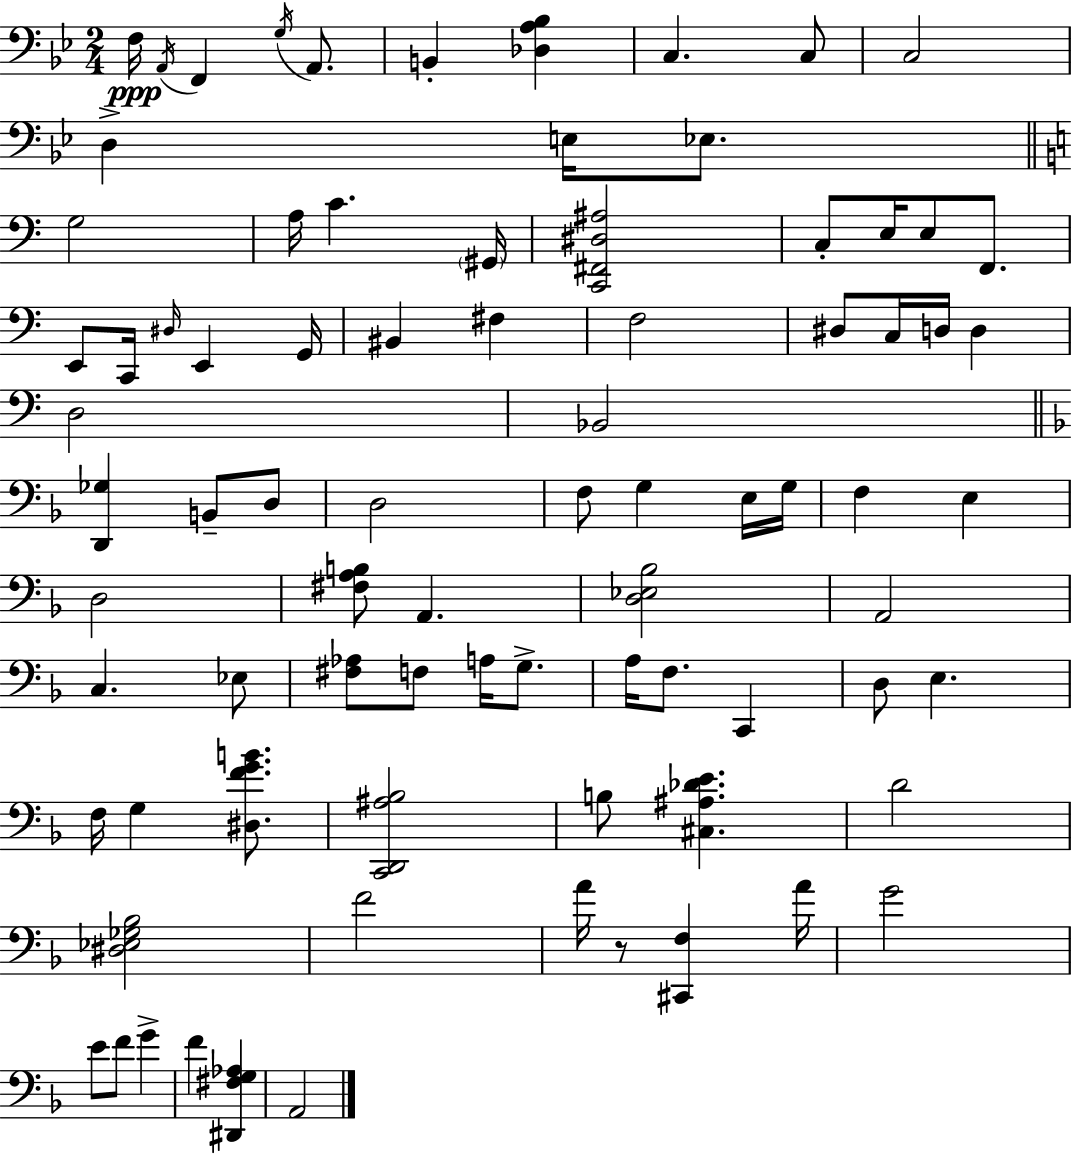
{
  \clef bass
  \numericTimeSignature
  \time 2/4
  \key bes \major
  f16\ppp \acciaccatura { a,16 } f,4 \acciaccatura { g16 } a,8. | b,4-. <des a bes>4 | c4. c8 | c2 | \break d4-> e16 ees8. | \bar "||" \break \key c \major g2 | a16 c'4. \parenthesize gis,16 | <c, fis, dis ais>2 | c8-. e16 e8 f,8. | \break e,8 c,16 \grace { dis16 } e,4 g,16 | bis,4 fis4 | f2 | dis8 c16 d16 d4 | \break d2 | bes,2 | \bar "||" \break \key f \major <d, ges>4 b,8-- d8 | d2 | f8 g4 e16 g16 | f4 e4 | \break d2 | <fis a b>8 a,4. | <d ees bes>2 | a,2 | \break c4. ees8 | <fis aes>8 f8 a16 g8.-> | a16 f8. c,4 | d8 e4. | \break f16 g4 <dis f' g' b'>8. | <c, d, ais bes>2 | b8 <cis ais des' e'>4. | d'2 | \break <dis ees ges bes>2 | f'2 | a'16 r8 <cis, f>4 a'16 | g'2 | \break e'8 f'8 g'4-> | f'4 <dis, fis g aes>4 | a,2 | \bar "|."
}